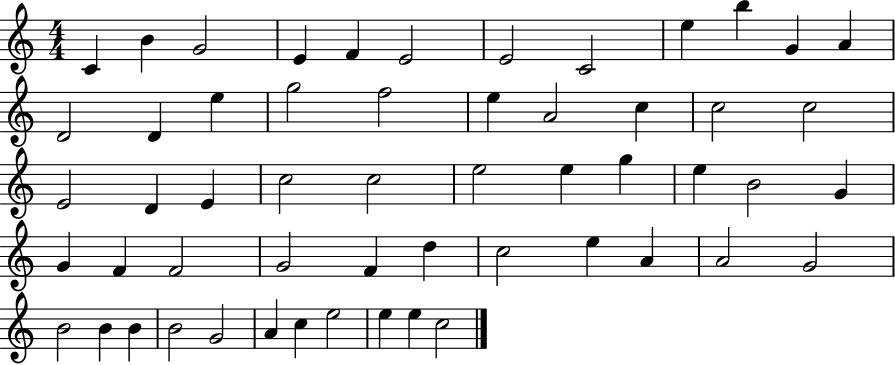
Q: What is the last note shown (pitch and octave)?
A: C5